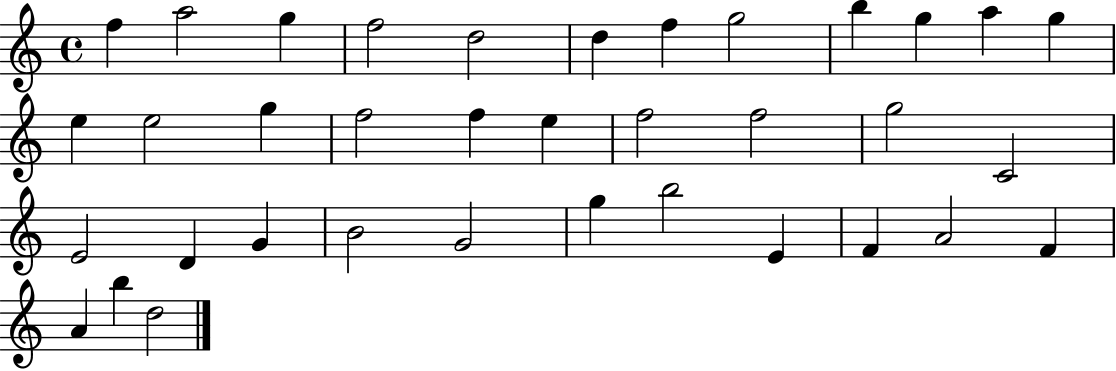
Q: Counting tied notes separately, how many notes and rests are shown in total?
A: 36